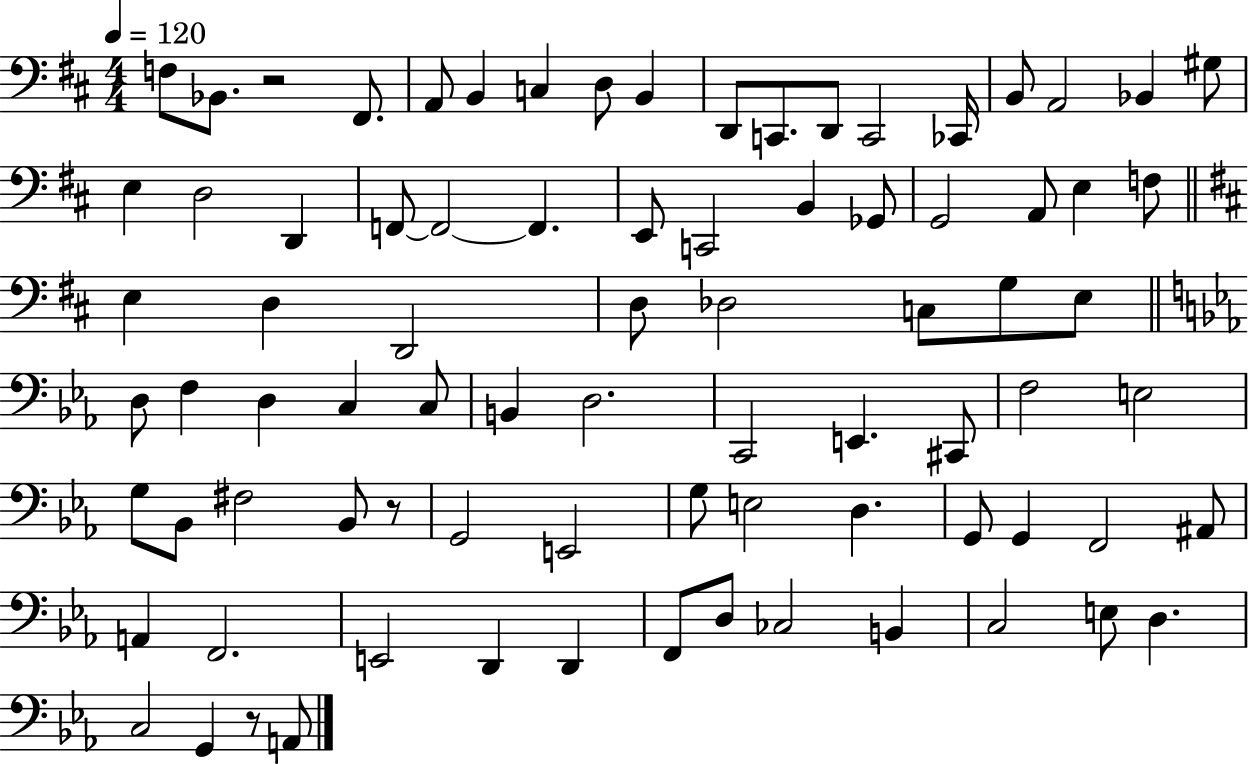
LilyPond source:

{
  \clef bass
  \numericTimeSignature
  \time 4/4
  \key d \major
  \tempo 4 = 120
  f8 bes,8. r2 fis,8. | a,8 b,4 c4 d8 b,4 | d,8 c,8. d,8 c,2 ces,16 | b,8 a,2 bes,4 gis8 | \break e4 d2 d,4 | f,8~ f,2~ f,4. | e,8 c,2 b,4 ges,8 | g,2 a,8 e4 f8 | \break \bar "||" \break \key d \major e4 d4 d,2 | d8 des2 c8 g8 e8 | \bar "||" \break \key ees \major d8 f4 d4 c4 c8 | b,4 d2. | c,2 e,4. cis,8 | f2 e2 | \break g8 bes,8 fis2 bes,8 r8 | g,2 e,2 | g8 e2 d4. | g,8 g,4 f,2 ais,8 | \break a,4 f,2. | e,2 d,4 d,4 | f,8 d8 ces2 b,4 | c2 e8 d4. | \break c2 g,4 r8 a,8 | \bar "|."
}